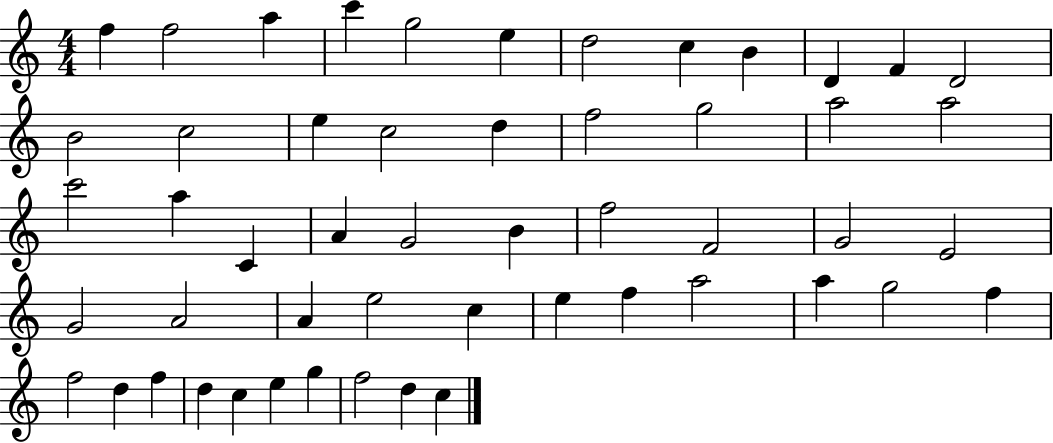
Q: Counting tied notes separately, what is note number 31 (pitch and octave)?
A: E4